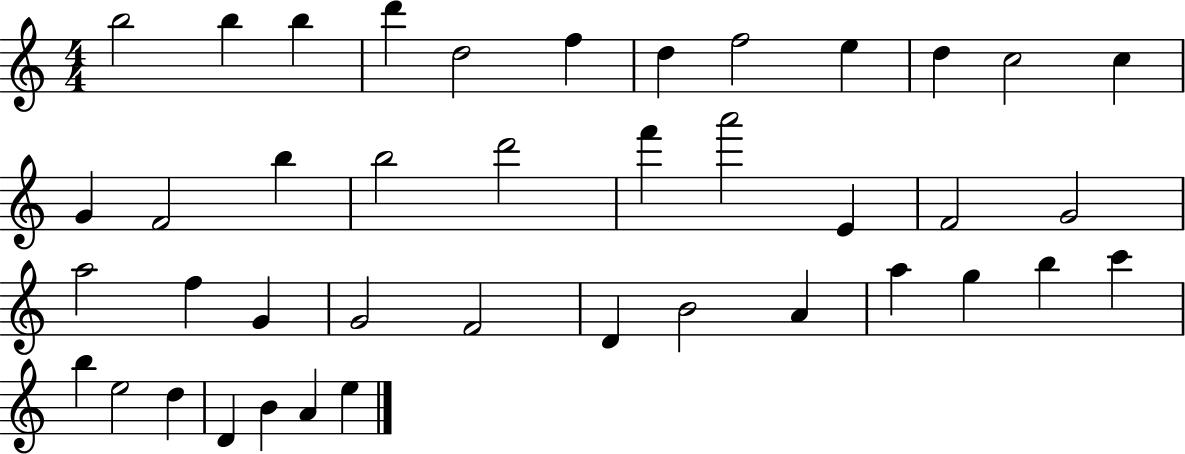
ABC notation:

X:1
T:
M:4/4
L:1/8
K:C
b4 b2 b2 | d'2 d4 f2 | d2 f4 e2 | d2 c4 c2 |
G2 F4 b2 | b4 d'4 | f'2 a'4 E2 | F4 G4 |
a4 f2 G2 | G4 F4 | D2 B4 A2 | a2 g2 b2 c'2 |
b2 e4 d2 | D2 B2 A2 e2 |]